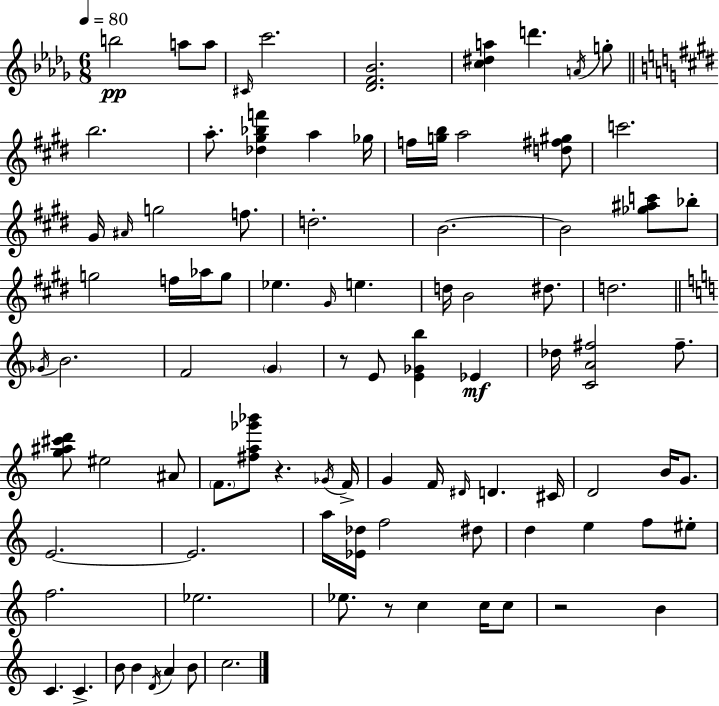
{
  \clef treble
  \numericTimeSignature
  \time 6/8
  \key bes \minor
  \tempo 4 = 80
  b''2\pp a''8 a''8 | \grace { cis'16 } c'''2. | <des' f' bes'>2. | <c'' dis'' a''>4 d'''4. \acciaccatura { a'16 } g''8-. | \break \bar "||" \break \key e \major b''2. | a''8.-. <des'' gis'' bes'' f'''>4 a''4 ges''16 | f''16 <g'' b''>16 a''2 <d'' fis'' gis''>8 | c'''2. | \break gis'16 \grace { ais'16 } g''2 f''8. | d''2.-. | b'2.~ | b'2 <ges'' ais'' c'''>8 bes''8-. | \break g''2 f''16 aes''16 g''8 | ees''4. \grace { gis'16 } e''4. | d''16 b'2 dis''8. | d''2. | \break \bar "||" \break \key c \major \acciaccatura { ges'16 } b'2. | f'2 \parenthesize g'4 | r8 e'8 <e' ges' b''>4 ees'4\mf | des''16 <c' a' fis''>2 fis''8.-- | \break <g'' ais'' cis''' d'''>8 eis''2 ais'8 | \parenthesize f'8. <fis'' a'' ges''' bes'''>8 r4. \acciaccatura { ges'16 } f'16-> | g'4 f'16 \grace { dis'16 } d'4. cis'16 | d'2 b'16 g'8. | \break e'2.~ | e'2. | a''16 <ees' des''>16 f''2 dis''8 | d''4 e''4 f''8 eis''8-. | \break f''2. | ees''2. | ees''8. r8 c''4 c''16 c''8 | r2 b'4 | \break c'4. c'4.-> | b'8 b'4 \acciaccatura { d'16 } a'4 b'8 | c''2. | \bar "|."
}